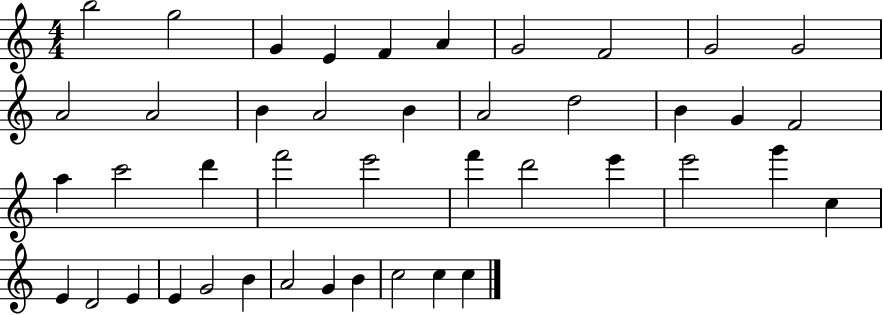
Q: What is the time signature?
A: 4/4